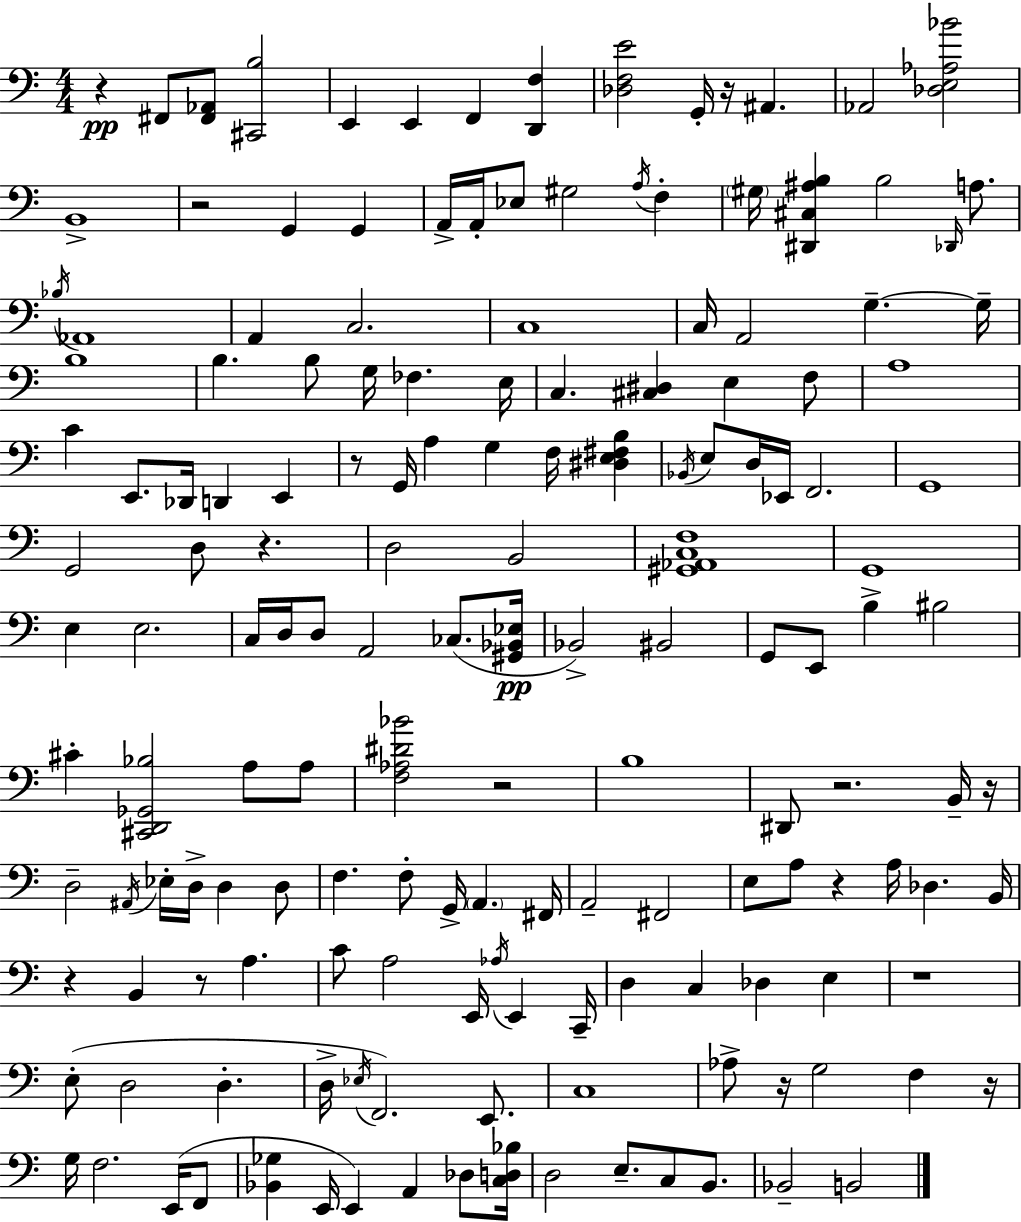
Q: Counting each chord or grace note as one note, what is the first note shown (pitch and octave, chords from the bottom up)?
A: F#2